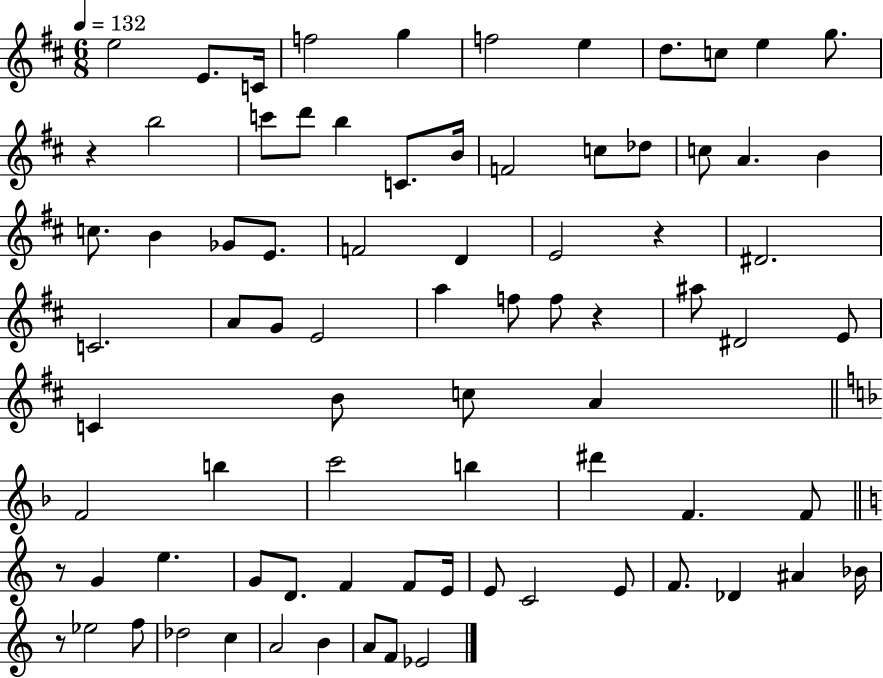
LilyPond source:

{
  \clef treble
  \numericTimeSignature
  \time 6/8
  \key d \major
  \tempo 4 = 132
  e''2 e'8. c'16 | f''2 g''4 | f''2 e''4 | d''8. c''8 e''4 g''8. | \break r4 b''2 | c'''8 d'''8 b''4 c'8. b'16 | f'2 c''8 des''8 | c''8 a'4. b'4 | \break c''8. b'4 ges'8 e'8. | f'2 d'4 | e'2 r4 | dis'2. | \break c'2. | a'8 g'8 e'2 | a''4 f''8 f''8 r4 | ais''8 dis'2 e'8 | \break c'4 b'8 c''8 a'4 | \bar "||" \break \key d \minor f'2 b''4 | c'''2 b''4 | dis'''4 f'4. f'8 | \bar "||" \break \key c \major r8 g'4 e''4. | g'8 d'8. f'4 f'8 e'16 | e'8 c'2 e'8 | f'8. des'4 ais'4 bes'16 | \break r8 ees''2 f''8 | des''2 c''4 | a'2 b'4 | a'8 f'8 ees'2 | \break \bar "|."
}